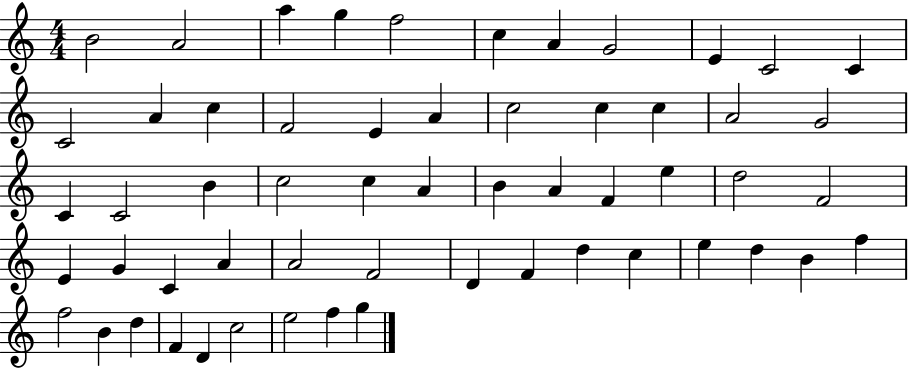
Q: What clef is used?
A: treble